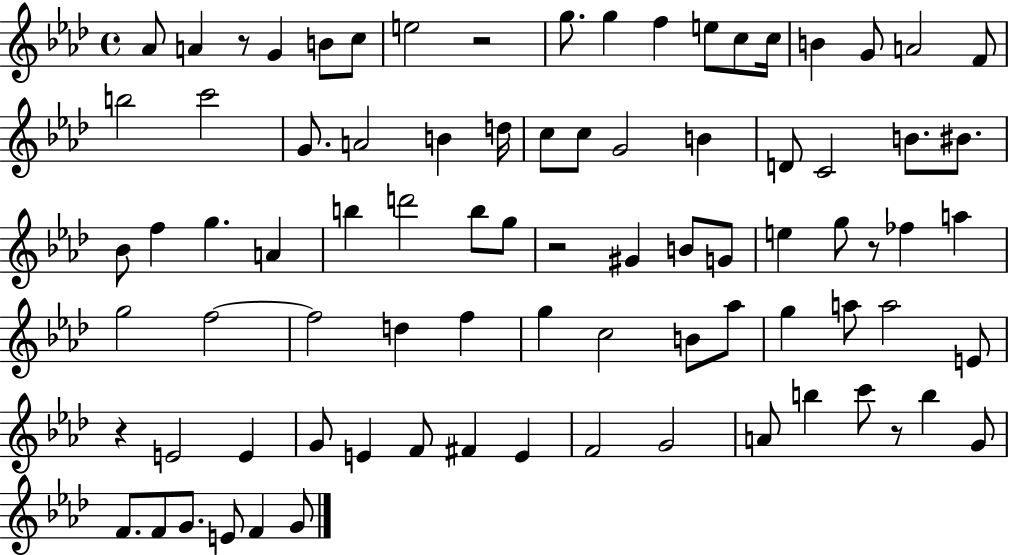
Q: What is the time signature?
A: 4/4